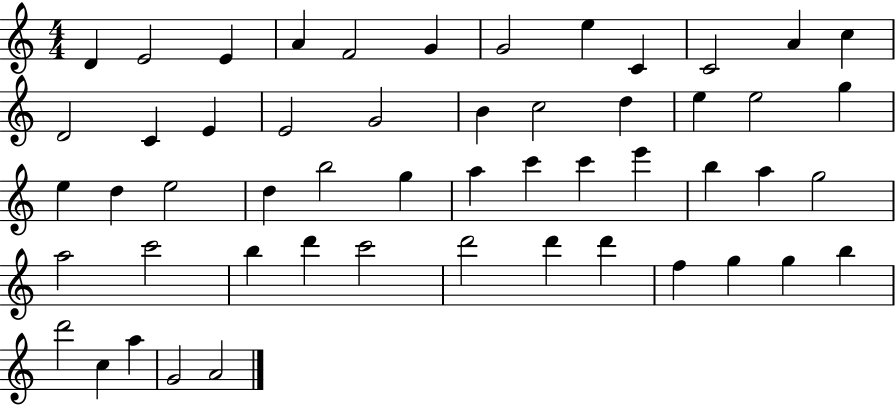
{
  \clef treble
  \numericTimeSignature
  \time 4/4
  \key c \major
  d'4 e'2 e'4 | a'4 f'2 g'4 | g'2 e''4 c'4 | c'2 a'4 c''4 | \break d'2 c'4 e'4 | e'2 g'2 | b'4 c''2 d''4 | e''4 e''2 g''4 | \break e''4 d''4 e''2 | d''4 b''2 g''4 | a''4 c'''4 c'''4 e'''4 | b''4 a''4 g''2 | \break a''2 c'''2 | b''4 d'''4 c'''2 | d'''2 d'''4 d'''4 | f''4 g''4 g''4 b''4 | \break d'''2 c''4 a''4 | g'2 a'2 | \bar "|."
}